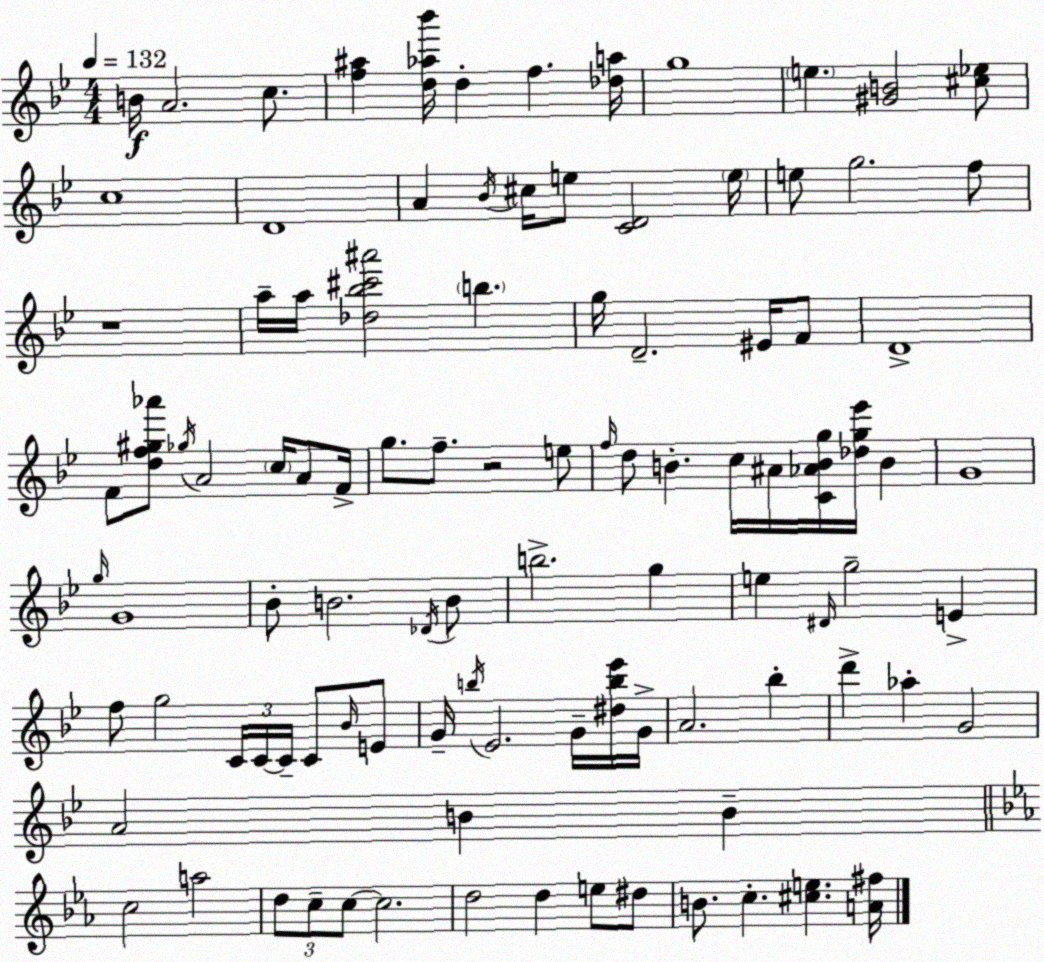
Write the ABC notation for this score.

X:1
T:
M:4/4
L:1/8
Q:1/4=132
K:Bb
!f!=B/2 A6 c3/2 | [f^a]2 [d_ab']/2 .d2 f3 [_d=a]/2 | g8 | =e3 [^G=B]4 [^c_e] |
c8 | D8 | A2 {/B/2} ^c/2 =e [=CD]4 =e/2 | =e g6 f |
z8 | !tenuto!a/2 a/2 [_db^c'^a']4 =b3 | g/2 !tenuto!D6 ^E/2 F | !accent!D8 |
F [df^g_a'] {/_g/2} =A4 c/2 =A !accent!F/2 | g3/2 !tenuto!f3/2 z4 =e | {f/2} d .=B3 c/2 ^A/2 [C_A=Bg]/2 [_dge']/2 =B2 | G8 |
{g/2} G8 | .B =B6 {/_D/2} =B | !accent!=b6 g2 | =e2 {^D/2} !tenuto!g4 !accent!=E2 |
f g4 (3C/2 C/2- !tenuto!C/2 C {B/2} =E | !tenuto!G/2 {/=b/2} E6 !tenuto!G/2 [^d=be']/2 !accent!G/2 | A6 .b2 | !accent!d'2 ._a2 G4 |
A4 =B2 !tenuto!=B2 ||
K:Eb
c4 =a4 | (3d !tenuto!c c- c6 | d4 d2 =e ^d | =B3/2 .c3 [^c=e]3 [=A^f]/2 |]